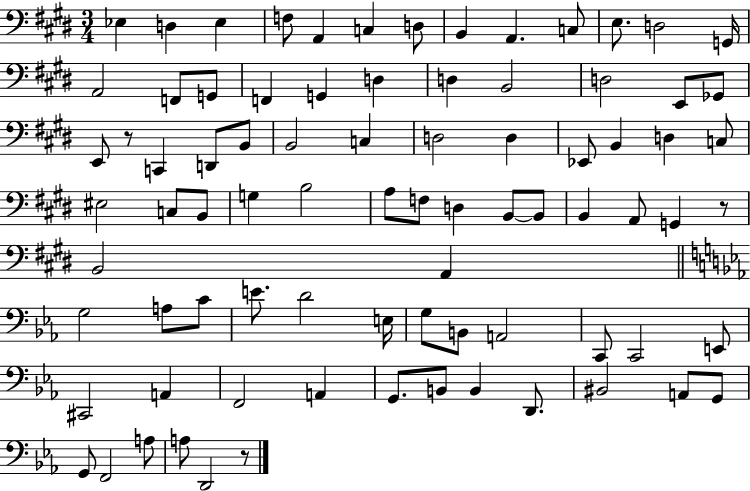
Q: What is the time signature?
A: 3/4